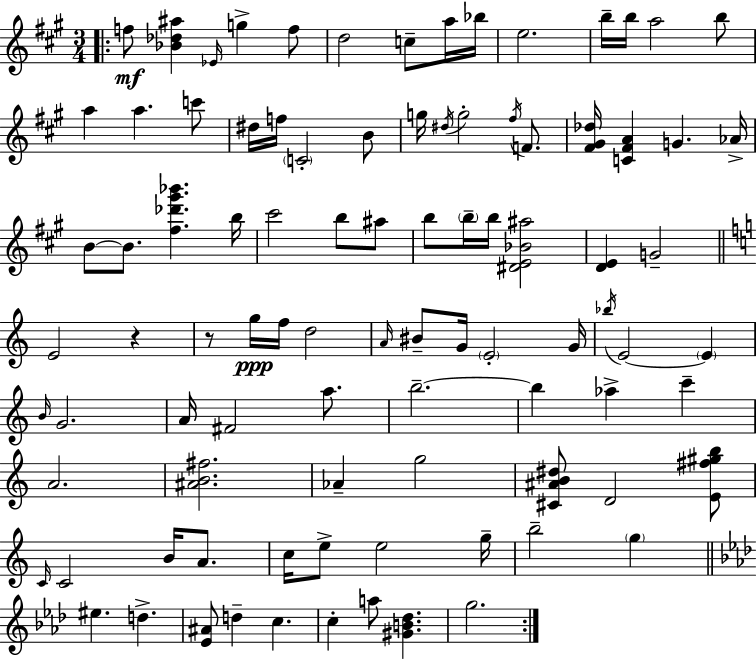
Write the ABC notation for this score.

X:1
T:
M:3/4
L:1/8
K:A
|: !mf!=f [_B_d^a]2 {_E/2} !accent!=g2 =f | d4 !tenuto!=c a/2 _b/2 | e6 | !tenuto!b/2 b/2 a4 b |
a2 a3 =c' | ^d/2 =f/2 .=C4 B | =g/2 {/^d/2} .=g4 {/f/2} =F3/2 | [FG_d]/2 [=CFA]2 =G3 !accent!_A/2 |
B- B3/2 [f_d'g'_b']3 =b/2 | c'4 b ^a | b !tenuto!b/2 b/2 [^DE_B^a]4 | [DE]2 !tenuto!=G4 ||
K:C
E4 z2 | z !ppp!g/2 f/2 d4 | {A/2} !tenuto!^B G/2 .E4 G/2 | {/_b/2} E4- E2 |
{B/2} G6 | A/2 ^F4 a3/2 | !tenuto!b6- | b2 !accent!_a2 !tenuto!c'2 |
A6 | [^AB^f]6 | !tenuto!_A2 g4 | [^C^AB^d] =D4 [E^f^gb] |
{C/2} C4 B/2 A3/2 | c/2 !accent!e e4 !tenuto!g/2 | !tenuto!b4 g2 ||
K:Fm
^e3 !accent!=d3 | [E^A] !tenuto!=d2 c3 | .c2 =a [^G=Bd]3 | g6 :|